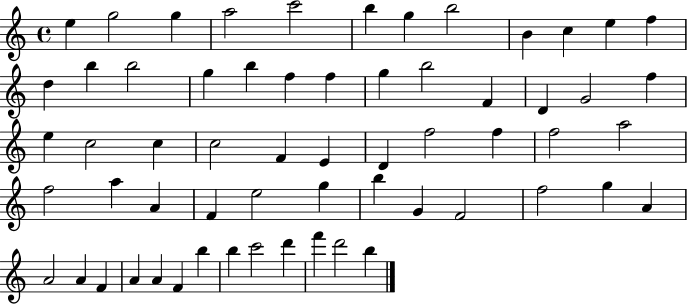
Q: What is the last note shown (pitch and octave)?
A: B5